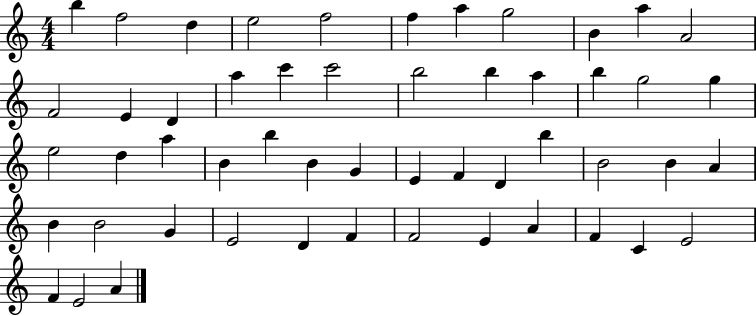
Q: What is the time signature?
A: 4/4